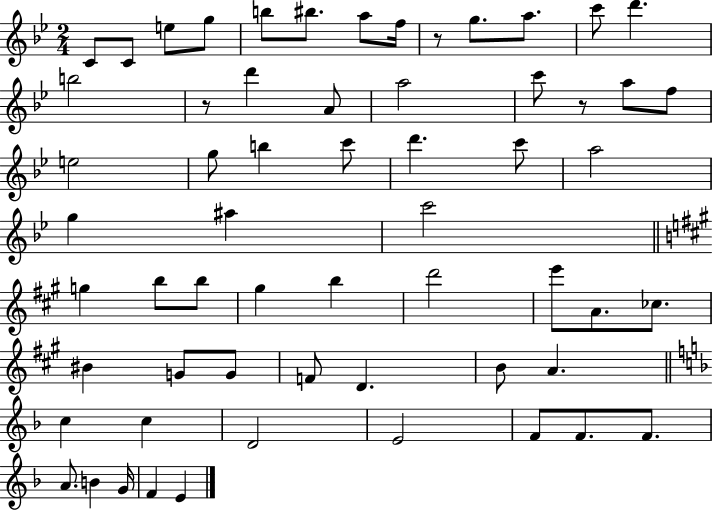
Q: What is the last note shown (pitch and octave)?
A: E4